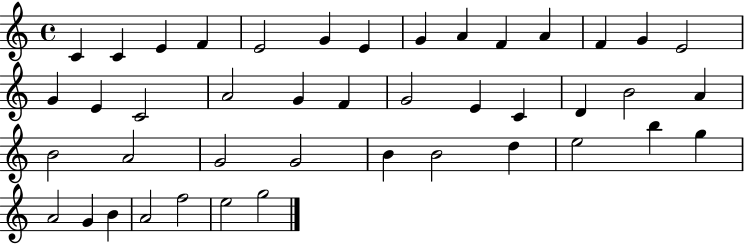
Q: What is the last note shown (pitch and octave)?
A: G5